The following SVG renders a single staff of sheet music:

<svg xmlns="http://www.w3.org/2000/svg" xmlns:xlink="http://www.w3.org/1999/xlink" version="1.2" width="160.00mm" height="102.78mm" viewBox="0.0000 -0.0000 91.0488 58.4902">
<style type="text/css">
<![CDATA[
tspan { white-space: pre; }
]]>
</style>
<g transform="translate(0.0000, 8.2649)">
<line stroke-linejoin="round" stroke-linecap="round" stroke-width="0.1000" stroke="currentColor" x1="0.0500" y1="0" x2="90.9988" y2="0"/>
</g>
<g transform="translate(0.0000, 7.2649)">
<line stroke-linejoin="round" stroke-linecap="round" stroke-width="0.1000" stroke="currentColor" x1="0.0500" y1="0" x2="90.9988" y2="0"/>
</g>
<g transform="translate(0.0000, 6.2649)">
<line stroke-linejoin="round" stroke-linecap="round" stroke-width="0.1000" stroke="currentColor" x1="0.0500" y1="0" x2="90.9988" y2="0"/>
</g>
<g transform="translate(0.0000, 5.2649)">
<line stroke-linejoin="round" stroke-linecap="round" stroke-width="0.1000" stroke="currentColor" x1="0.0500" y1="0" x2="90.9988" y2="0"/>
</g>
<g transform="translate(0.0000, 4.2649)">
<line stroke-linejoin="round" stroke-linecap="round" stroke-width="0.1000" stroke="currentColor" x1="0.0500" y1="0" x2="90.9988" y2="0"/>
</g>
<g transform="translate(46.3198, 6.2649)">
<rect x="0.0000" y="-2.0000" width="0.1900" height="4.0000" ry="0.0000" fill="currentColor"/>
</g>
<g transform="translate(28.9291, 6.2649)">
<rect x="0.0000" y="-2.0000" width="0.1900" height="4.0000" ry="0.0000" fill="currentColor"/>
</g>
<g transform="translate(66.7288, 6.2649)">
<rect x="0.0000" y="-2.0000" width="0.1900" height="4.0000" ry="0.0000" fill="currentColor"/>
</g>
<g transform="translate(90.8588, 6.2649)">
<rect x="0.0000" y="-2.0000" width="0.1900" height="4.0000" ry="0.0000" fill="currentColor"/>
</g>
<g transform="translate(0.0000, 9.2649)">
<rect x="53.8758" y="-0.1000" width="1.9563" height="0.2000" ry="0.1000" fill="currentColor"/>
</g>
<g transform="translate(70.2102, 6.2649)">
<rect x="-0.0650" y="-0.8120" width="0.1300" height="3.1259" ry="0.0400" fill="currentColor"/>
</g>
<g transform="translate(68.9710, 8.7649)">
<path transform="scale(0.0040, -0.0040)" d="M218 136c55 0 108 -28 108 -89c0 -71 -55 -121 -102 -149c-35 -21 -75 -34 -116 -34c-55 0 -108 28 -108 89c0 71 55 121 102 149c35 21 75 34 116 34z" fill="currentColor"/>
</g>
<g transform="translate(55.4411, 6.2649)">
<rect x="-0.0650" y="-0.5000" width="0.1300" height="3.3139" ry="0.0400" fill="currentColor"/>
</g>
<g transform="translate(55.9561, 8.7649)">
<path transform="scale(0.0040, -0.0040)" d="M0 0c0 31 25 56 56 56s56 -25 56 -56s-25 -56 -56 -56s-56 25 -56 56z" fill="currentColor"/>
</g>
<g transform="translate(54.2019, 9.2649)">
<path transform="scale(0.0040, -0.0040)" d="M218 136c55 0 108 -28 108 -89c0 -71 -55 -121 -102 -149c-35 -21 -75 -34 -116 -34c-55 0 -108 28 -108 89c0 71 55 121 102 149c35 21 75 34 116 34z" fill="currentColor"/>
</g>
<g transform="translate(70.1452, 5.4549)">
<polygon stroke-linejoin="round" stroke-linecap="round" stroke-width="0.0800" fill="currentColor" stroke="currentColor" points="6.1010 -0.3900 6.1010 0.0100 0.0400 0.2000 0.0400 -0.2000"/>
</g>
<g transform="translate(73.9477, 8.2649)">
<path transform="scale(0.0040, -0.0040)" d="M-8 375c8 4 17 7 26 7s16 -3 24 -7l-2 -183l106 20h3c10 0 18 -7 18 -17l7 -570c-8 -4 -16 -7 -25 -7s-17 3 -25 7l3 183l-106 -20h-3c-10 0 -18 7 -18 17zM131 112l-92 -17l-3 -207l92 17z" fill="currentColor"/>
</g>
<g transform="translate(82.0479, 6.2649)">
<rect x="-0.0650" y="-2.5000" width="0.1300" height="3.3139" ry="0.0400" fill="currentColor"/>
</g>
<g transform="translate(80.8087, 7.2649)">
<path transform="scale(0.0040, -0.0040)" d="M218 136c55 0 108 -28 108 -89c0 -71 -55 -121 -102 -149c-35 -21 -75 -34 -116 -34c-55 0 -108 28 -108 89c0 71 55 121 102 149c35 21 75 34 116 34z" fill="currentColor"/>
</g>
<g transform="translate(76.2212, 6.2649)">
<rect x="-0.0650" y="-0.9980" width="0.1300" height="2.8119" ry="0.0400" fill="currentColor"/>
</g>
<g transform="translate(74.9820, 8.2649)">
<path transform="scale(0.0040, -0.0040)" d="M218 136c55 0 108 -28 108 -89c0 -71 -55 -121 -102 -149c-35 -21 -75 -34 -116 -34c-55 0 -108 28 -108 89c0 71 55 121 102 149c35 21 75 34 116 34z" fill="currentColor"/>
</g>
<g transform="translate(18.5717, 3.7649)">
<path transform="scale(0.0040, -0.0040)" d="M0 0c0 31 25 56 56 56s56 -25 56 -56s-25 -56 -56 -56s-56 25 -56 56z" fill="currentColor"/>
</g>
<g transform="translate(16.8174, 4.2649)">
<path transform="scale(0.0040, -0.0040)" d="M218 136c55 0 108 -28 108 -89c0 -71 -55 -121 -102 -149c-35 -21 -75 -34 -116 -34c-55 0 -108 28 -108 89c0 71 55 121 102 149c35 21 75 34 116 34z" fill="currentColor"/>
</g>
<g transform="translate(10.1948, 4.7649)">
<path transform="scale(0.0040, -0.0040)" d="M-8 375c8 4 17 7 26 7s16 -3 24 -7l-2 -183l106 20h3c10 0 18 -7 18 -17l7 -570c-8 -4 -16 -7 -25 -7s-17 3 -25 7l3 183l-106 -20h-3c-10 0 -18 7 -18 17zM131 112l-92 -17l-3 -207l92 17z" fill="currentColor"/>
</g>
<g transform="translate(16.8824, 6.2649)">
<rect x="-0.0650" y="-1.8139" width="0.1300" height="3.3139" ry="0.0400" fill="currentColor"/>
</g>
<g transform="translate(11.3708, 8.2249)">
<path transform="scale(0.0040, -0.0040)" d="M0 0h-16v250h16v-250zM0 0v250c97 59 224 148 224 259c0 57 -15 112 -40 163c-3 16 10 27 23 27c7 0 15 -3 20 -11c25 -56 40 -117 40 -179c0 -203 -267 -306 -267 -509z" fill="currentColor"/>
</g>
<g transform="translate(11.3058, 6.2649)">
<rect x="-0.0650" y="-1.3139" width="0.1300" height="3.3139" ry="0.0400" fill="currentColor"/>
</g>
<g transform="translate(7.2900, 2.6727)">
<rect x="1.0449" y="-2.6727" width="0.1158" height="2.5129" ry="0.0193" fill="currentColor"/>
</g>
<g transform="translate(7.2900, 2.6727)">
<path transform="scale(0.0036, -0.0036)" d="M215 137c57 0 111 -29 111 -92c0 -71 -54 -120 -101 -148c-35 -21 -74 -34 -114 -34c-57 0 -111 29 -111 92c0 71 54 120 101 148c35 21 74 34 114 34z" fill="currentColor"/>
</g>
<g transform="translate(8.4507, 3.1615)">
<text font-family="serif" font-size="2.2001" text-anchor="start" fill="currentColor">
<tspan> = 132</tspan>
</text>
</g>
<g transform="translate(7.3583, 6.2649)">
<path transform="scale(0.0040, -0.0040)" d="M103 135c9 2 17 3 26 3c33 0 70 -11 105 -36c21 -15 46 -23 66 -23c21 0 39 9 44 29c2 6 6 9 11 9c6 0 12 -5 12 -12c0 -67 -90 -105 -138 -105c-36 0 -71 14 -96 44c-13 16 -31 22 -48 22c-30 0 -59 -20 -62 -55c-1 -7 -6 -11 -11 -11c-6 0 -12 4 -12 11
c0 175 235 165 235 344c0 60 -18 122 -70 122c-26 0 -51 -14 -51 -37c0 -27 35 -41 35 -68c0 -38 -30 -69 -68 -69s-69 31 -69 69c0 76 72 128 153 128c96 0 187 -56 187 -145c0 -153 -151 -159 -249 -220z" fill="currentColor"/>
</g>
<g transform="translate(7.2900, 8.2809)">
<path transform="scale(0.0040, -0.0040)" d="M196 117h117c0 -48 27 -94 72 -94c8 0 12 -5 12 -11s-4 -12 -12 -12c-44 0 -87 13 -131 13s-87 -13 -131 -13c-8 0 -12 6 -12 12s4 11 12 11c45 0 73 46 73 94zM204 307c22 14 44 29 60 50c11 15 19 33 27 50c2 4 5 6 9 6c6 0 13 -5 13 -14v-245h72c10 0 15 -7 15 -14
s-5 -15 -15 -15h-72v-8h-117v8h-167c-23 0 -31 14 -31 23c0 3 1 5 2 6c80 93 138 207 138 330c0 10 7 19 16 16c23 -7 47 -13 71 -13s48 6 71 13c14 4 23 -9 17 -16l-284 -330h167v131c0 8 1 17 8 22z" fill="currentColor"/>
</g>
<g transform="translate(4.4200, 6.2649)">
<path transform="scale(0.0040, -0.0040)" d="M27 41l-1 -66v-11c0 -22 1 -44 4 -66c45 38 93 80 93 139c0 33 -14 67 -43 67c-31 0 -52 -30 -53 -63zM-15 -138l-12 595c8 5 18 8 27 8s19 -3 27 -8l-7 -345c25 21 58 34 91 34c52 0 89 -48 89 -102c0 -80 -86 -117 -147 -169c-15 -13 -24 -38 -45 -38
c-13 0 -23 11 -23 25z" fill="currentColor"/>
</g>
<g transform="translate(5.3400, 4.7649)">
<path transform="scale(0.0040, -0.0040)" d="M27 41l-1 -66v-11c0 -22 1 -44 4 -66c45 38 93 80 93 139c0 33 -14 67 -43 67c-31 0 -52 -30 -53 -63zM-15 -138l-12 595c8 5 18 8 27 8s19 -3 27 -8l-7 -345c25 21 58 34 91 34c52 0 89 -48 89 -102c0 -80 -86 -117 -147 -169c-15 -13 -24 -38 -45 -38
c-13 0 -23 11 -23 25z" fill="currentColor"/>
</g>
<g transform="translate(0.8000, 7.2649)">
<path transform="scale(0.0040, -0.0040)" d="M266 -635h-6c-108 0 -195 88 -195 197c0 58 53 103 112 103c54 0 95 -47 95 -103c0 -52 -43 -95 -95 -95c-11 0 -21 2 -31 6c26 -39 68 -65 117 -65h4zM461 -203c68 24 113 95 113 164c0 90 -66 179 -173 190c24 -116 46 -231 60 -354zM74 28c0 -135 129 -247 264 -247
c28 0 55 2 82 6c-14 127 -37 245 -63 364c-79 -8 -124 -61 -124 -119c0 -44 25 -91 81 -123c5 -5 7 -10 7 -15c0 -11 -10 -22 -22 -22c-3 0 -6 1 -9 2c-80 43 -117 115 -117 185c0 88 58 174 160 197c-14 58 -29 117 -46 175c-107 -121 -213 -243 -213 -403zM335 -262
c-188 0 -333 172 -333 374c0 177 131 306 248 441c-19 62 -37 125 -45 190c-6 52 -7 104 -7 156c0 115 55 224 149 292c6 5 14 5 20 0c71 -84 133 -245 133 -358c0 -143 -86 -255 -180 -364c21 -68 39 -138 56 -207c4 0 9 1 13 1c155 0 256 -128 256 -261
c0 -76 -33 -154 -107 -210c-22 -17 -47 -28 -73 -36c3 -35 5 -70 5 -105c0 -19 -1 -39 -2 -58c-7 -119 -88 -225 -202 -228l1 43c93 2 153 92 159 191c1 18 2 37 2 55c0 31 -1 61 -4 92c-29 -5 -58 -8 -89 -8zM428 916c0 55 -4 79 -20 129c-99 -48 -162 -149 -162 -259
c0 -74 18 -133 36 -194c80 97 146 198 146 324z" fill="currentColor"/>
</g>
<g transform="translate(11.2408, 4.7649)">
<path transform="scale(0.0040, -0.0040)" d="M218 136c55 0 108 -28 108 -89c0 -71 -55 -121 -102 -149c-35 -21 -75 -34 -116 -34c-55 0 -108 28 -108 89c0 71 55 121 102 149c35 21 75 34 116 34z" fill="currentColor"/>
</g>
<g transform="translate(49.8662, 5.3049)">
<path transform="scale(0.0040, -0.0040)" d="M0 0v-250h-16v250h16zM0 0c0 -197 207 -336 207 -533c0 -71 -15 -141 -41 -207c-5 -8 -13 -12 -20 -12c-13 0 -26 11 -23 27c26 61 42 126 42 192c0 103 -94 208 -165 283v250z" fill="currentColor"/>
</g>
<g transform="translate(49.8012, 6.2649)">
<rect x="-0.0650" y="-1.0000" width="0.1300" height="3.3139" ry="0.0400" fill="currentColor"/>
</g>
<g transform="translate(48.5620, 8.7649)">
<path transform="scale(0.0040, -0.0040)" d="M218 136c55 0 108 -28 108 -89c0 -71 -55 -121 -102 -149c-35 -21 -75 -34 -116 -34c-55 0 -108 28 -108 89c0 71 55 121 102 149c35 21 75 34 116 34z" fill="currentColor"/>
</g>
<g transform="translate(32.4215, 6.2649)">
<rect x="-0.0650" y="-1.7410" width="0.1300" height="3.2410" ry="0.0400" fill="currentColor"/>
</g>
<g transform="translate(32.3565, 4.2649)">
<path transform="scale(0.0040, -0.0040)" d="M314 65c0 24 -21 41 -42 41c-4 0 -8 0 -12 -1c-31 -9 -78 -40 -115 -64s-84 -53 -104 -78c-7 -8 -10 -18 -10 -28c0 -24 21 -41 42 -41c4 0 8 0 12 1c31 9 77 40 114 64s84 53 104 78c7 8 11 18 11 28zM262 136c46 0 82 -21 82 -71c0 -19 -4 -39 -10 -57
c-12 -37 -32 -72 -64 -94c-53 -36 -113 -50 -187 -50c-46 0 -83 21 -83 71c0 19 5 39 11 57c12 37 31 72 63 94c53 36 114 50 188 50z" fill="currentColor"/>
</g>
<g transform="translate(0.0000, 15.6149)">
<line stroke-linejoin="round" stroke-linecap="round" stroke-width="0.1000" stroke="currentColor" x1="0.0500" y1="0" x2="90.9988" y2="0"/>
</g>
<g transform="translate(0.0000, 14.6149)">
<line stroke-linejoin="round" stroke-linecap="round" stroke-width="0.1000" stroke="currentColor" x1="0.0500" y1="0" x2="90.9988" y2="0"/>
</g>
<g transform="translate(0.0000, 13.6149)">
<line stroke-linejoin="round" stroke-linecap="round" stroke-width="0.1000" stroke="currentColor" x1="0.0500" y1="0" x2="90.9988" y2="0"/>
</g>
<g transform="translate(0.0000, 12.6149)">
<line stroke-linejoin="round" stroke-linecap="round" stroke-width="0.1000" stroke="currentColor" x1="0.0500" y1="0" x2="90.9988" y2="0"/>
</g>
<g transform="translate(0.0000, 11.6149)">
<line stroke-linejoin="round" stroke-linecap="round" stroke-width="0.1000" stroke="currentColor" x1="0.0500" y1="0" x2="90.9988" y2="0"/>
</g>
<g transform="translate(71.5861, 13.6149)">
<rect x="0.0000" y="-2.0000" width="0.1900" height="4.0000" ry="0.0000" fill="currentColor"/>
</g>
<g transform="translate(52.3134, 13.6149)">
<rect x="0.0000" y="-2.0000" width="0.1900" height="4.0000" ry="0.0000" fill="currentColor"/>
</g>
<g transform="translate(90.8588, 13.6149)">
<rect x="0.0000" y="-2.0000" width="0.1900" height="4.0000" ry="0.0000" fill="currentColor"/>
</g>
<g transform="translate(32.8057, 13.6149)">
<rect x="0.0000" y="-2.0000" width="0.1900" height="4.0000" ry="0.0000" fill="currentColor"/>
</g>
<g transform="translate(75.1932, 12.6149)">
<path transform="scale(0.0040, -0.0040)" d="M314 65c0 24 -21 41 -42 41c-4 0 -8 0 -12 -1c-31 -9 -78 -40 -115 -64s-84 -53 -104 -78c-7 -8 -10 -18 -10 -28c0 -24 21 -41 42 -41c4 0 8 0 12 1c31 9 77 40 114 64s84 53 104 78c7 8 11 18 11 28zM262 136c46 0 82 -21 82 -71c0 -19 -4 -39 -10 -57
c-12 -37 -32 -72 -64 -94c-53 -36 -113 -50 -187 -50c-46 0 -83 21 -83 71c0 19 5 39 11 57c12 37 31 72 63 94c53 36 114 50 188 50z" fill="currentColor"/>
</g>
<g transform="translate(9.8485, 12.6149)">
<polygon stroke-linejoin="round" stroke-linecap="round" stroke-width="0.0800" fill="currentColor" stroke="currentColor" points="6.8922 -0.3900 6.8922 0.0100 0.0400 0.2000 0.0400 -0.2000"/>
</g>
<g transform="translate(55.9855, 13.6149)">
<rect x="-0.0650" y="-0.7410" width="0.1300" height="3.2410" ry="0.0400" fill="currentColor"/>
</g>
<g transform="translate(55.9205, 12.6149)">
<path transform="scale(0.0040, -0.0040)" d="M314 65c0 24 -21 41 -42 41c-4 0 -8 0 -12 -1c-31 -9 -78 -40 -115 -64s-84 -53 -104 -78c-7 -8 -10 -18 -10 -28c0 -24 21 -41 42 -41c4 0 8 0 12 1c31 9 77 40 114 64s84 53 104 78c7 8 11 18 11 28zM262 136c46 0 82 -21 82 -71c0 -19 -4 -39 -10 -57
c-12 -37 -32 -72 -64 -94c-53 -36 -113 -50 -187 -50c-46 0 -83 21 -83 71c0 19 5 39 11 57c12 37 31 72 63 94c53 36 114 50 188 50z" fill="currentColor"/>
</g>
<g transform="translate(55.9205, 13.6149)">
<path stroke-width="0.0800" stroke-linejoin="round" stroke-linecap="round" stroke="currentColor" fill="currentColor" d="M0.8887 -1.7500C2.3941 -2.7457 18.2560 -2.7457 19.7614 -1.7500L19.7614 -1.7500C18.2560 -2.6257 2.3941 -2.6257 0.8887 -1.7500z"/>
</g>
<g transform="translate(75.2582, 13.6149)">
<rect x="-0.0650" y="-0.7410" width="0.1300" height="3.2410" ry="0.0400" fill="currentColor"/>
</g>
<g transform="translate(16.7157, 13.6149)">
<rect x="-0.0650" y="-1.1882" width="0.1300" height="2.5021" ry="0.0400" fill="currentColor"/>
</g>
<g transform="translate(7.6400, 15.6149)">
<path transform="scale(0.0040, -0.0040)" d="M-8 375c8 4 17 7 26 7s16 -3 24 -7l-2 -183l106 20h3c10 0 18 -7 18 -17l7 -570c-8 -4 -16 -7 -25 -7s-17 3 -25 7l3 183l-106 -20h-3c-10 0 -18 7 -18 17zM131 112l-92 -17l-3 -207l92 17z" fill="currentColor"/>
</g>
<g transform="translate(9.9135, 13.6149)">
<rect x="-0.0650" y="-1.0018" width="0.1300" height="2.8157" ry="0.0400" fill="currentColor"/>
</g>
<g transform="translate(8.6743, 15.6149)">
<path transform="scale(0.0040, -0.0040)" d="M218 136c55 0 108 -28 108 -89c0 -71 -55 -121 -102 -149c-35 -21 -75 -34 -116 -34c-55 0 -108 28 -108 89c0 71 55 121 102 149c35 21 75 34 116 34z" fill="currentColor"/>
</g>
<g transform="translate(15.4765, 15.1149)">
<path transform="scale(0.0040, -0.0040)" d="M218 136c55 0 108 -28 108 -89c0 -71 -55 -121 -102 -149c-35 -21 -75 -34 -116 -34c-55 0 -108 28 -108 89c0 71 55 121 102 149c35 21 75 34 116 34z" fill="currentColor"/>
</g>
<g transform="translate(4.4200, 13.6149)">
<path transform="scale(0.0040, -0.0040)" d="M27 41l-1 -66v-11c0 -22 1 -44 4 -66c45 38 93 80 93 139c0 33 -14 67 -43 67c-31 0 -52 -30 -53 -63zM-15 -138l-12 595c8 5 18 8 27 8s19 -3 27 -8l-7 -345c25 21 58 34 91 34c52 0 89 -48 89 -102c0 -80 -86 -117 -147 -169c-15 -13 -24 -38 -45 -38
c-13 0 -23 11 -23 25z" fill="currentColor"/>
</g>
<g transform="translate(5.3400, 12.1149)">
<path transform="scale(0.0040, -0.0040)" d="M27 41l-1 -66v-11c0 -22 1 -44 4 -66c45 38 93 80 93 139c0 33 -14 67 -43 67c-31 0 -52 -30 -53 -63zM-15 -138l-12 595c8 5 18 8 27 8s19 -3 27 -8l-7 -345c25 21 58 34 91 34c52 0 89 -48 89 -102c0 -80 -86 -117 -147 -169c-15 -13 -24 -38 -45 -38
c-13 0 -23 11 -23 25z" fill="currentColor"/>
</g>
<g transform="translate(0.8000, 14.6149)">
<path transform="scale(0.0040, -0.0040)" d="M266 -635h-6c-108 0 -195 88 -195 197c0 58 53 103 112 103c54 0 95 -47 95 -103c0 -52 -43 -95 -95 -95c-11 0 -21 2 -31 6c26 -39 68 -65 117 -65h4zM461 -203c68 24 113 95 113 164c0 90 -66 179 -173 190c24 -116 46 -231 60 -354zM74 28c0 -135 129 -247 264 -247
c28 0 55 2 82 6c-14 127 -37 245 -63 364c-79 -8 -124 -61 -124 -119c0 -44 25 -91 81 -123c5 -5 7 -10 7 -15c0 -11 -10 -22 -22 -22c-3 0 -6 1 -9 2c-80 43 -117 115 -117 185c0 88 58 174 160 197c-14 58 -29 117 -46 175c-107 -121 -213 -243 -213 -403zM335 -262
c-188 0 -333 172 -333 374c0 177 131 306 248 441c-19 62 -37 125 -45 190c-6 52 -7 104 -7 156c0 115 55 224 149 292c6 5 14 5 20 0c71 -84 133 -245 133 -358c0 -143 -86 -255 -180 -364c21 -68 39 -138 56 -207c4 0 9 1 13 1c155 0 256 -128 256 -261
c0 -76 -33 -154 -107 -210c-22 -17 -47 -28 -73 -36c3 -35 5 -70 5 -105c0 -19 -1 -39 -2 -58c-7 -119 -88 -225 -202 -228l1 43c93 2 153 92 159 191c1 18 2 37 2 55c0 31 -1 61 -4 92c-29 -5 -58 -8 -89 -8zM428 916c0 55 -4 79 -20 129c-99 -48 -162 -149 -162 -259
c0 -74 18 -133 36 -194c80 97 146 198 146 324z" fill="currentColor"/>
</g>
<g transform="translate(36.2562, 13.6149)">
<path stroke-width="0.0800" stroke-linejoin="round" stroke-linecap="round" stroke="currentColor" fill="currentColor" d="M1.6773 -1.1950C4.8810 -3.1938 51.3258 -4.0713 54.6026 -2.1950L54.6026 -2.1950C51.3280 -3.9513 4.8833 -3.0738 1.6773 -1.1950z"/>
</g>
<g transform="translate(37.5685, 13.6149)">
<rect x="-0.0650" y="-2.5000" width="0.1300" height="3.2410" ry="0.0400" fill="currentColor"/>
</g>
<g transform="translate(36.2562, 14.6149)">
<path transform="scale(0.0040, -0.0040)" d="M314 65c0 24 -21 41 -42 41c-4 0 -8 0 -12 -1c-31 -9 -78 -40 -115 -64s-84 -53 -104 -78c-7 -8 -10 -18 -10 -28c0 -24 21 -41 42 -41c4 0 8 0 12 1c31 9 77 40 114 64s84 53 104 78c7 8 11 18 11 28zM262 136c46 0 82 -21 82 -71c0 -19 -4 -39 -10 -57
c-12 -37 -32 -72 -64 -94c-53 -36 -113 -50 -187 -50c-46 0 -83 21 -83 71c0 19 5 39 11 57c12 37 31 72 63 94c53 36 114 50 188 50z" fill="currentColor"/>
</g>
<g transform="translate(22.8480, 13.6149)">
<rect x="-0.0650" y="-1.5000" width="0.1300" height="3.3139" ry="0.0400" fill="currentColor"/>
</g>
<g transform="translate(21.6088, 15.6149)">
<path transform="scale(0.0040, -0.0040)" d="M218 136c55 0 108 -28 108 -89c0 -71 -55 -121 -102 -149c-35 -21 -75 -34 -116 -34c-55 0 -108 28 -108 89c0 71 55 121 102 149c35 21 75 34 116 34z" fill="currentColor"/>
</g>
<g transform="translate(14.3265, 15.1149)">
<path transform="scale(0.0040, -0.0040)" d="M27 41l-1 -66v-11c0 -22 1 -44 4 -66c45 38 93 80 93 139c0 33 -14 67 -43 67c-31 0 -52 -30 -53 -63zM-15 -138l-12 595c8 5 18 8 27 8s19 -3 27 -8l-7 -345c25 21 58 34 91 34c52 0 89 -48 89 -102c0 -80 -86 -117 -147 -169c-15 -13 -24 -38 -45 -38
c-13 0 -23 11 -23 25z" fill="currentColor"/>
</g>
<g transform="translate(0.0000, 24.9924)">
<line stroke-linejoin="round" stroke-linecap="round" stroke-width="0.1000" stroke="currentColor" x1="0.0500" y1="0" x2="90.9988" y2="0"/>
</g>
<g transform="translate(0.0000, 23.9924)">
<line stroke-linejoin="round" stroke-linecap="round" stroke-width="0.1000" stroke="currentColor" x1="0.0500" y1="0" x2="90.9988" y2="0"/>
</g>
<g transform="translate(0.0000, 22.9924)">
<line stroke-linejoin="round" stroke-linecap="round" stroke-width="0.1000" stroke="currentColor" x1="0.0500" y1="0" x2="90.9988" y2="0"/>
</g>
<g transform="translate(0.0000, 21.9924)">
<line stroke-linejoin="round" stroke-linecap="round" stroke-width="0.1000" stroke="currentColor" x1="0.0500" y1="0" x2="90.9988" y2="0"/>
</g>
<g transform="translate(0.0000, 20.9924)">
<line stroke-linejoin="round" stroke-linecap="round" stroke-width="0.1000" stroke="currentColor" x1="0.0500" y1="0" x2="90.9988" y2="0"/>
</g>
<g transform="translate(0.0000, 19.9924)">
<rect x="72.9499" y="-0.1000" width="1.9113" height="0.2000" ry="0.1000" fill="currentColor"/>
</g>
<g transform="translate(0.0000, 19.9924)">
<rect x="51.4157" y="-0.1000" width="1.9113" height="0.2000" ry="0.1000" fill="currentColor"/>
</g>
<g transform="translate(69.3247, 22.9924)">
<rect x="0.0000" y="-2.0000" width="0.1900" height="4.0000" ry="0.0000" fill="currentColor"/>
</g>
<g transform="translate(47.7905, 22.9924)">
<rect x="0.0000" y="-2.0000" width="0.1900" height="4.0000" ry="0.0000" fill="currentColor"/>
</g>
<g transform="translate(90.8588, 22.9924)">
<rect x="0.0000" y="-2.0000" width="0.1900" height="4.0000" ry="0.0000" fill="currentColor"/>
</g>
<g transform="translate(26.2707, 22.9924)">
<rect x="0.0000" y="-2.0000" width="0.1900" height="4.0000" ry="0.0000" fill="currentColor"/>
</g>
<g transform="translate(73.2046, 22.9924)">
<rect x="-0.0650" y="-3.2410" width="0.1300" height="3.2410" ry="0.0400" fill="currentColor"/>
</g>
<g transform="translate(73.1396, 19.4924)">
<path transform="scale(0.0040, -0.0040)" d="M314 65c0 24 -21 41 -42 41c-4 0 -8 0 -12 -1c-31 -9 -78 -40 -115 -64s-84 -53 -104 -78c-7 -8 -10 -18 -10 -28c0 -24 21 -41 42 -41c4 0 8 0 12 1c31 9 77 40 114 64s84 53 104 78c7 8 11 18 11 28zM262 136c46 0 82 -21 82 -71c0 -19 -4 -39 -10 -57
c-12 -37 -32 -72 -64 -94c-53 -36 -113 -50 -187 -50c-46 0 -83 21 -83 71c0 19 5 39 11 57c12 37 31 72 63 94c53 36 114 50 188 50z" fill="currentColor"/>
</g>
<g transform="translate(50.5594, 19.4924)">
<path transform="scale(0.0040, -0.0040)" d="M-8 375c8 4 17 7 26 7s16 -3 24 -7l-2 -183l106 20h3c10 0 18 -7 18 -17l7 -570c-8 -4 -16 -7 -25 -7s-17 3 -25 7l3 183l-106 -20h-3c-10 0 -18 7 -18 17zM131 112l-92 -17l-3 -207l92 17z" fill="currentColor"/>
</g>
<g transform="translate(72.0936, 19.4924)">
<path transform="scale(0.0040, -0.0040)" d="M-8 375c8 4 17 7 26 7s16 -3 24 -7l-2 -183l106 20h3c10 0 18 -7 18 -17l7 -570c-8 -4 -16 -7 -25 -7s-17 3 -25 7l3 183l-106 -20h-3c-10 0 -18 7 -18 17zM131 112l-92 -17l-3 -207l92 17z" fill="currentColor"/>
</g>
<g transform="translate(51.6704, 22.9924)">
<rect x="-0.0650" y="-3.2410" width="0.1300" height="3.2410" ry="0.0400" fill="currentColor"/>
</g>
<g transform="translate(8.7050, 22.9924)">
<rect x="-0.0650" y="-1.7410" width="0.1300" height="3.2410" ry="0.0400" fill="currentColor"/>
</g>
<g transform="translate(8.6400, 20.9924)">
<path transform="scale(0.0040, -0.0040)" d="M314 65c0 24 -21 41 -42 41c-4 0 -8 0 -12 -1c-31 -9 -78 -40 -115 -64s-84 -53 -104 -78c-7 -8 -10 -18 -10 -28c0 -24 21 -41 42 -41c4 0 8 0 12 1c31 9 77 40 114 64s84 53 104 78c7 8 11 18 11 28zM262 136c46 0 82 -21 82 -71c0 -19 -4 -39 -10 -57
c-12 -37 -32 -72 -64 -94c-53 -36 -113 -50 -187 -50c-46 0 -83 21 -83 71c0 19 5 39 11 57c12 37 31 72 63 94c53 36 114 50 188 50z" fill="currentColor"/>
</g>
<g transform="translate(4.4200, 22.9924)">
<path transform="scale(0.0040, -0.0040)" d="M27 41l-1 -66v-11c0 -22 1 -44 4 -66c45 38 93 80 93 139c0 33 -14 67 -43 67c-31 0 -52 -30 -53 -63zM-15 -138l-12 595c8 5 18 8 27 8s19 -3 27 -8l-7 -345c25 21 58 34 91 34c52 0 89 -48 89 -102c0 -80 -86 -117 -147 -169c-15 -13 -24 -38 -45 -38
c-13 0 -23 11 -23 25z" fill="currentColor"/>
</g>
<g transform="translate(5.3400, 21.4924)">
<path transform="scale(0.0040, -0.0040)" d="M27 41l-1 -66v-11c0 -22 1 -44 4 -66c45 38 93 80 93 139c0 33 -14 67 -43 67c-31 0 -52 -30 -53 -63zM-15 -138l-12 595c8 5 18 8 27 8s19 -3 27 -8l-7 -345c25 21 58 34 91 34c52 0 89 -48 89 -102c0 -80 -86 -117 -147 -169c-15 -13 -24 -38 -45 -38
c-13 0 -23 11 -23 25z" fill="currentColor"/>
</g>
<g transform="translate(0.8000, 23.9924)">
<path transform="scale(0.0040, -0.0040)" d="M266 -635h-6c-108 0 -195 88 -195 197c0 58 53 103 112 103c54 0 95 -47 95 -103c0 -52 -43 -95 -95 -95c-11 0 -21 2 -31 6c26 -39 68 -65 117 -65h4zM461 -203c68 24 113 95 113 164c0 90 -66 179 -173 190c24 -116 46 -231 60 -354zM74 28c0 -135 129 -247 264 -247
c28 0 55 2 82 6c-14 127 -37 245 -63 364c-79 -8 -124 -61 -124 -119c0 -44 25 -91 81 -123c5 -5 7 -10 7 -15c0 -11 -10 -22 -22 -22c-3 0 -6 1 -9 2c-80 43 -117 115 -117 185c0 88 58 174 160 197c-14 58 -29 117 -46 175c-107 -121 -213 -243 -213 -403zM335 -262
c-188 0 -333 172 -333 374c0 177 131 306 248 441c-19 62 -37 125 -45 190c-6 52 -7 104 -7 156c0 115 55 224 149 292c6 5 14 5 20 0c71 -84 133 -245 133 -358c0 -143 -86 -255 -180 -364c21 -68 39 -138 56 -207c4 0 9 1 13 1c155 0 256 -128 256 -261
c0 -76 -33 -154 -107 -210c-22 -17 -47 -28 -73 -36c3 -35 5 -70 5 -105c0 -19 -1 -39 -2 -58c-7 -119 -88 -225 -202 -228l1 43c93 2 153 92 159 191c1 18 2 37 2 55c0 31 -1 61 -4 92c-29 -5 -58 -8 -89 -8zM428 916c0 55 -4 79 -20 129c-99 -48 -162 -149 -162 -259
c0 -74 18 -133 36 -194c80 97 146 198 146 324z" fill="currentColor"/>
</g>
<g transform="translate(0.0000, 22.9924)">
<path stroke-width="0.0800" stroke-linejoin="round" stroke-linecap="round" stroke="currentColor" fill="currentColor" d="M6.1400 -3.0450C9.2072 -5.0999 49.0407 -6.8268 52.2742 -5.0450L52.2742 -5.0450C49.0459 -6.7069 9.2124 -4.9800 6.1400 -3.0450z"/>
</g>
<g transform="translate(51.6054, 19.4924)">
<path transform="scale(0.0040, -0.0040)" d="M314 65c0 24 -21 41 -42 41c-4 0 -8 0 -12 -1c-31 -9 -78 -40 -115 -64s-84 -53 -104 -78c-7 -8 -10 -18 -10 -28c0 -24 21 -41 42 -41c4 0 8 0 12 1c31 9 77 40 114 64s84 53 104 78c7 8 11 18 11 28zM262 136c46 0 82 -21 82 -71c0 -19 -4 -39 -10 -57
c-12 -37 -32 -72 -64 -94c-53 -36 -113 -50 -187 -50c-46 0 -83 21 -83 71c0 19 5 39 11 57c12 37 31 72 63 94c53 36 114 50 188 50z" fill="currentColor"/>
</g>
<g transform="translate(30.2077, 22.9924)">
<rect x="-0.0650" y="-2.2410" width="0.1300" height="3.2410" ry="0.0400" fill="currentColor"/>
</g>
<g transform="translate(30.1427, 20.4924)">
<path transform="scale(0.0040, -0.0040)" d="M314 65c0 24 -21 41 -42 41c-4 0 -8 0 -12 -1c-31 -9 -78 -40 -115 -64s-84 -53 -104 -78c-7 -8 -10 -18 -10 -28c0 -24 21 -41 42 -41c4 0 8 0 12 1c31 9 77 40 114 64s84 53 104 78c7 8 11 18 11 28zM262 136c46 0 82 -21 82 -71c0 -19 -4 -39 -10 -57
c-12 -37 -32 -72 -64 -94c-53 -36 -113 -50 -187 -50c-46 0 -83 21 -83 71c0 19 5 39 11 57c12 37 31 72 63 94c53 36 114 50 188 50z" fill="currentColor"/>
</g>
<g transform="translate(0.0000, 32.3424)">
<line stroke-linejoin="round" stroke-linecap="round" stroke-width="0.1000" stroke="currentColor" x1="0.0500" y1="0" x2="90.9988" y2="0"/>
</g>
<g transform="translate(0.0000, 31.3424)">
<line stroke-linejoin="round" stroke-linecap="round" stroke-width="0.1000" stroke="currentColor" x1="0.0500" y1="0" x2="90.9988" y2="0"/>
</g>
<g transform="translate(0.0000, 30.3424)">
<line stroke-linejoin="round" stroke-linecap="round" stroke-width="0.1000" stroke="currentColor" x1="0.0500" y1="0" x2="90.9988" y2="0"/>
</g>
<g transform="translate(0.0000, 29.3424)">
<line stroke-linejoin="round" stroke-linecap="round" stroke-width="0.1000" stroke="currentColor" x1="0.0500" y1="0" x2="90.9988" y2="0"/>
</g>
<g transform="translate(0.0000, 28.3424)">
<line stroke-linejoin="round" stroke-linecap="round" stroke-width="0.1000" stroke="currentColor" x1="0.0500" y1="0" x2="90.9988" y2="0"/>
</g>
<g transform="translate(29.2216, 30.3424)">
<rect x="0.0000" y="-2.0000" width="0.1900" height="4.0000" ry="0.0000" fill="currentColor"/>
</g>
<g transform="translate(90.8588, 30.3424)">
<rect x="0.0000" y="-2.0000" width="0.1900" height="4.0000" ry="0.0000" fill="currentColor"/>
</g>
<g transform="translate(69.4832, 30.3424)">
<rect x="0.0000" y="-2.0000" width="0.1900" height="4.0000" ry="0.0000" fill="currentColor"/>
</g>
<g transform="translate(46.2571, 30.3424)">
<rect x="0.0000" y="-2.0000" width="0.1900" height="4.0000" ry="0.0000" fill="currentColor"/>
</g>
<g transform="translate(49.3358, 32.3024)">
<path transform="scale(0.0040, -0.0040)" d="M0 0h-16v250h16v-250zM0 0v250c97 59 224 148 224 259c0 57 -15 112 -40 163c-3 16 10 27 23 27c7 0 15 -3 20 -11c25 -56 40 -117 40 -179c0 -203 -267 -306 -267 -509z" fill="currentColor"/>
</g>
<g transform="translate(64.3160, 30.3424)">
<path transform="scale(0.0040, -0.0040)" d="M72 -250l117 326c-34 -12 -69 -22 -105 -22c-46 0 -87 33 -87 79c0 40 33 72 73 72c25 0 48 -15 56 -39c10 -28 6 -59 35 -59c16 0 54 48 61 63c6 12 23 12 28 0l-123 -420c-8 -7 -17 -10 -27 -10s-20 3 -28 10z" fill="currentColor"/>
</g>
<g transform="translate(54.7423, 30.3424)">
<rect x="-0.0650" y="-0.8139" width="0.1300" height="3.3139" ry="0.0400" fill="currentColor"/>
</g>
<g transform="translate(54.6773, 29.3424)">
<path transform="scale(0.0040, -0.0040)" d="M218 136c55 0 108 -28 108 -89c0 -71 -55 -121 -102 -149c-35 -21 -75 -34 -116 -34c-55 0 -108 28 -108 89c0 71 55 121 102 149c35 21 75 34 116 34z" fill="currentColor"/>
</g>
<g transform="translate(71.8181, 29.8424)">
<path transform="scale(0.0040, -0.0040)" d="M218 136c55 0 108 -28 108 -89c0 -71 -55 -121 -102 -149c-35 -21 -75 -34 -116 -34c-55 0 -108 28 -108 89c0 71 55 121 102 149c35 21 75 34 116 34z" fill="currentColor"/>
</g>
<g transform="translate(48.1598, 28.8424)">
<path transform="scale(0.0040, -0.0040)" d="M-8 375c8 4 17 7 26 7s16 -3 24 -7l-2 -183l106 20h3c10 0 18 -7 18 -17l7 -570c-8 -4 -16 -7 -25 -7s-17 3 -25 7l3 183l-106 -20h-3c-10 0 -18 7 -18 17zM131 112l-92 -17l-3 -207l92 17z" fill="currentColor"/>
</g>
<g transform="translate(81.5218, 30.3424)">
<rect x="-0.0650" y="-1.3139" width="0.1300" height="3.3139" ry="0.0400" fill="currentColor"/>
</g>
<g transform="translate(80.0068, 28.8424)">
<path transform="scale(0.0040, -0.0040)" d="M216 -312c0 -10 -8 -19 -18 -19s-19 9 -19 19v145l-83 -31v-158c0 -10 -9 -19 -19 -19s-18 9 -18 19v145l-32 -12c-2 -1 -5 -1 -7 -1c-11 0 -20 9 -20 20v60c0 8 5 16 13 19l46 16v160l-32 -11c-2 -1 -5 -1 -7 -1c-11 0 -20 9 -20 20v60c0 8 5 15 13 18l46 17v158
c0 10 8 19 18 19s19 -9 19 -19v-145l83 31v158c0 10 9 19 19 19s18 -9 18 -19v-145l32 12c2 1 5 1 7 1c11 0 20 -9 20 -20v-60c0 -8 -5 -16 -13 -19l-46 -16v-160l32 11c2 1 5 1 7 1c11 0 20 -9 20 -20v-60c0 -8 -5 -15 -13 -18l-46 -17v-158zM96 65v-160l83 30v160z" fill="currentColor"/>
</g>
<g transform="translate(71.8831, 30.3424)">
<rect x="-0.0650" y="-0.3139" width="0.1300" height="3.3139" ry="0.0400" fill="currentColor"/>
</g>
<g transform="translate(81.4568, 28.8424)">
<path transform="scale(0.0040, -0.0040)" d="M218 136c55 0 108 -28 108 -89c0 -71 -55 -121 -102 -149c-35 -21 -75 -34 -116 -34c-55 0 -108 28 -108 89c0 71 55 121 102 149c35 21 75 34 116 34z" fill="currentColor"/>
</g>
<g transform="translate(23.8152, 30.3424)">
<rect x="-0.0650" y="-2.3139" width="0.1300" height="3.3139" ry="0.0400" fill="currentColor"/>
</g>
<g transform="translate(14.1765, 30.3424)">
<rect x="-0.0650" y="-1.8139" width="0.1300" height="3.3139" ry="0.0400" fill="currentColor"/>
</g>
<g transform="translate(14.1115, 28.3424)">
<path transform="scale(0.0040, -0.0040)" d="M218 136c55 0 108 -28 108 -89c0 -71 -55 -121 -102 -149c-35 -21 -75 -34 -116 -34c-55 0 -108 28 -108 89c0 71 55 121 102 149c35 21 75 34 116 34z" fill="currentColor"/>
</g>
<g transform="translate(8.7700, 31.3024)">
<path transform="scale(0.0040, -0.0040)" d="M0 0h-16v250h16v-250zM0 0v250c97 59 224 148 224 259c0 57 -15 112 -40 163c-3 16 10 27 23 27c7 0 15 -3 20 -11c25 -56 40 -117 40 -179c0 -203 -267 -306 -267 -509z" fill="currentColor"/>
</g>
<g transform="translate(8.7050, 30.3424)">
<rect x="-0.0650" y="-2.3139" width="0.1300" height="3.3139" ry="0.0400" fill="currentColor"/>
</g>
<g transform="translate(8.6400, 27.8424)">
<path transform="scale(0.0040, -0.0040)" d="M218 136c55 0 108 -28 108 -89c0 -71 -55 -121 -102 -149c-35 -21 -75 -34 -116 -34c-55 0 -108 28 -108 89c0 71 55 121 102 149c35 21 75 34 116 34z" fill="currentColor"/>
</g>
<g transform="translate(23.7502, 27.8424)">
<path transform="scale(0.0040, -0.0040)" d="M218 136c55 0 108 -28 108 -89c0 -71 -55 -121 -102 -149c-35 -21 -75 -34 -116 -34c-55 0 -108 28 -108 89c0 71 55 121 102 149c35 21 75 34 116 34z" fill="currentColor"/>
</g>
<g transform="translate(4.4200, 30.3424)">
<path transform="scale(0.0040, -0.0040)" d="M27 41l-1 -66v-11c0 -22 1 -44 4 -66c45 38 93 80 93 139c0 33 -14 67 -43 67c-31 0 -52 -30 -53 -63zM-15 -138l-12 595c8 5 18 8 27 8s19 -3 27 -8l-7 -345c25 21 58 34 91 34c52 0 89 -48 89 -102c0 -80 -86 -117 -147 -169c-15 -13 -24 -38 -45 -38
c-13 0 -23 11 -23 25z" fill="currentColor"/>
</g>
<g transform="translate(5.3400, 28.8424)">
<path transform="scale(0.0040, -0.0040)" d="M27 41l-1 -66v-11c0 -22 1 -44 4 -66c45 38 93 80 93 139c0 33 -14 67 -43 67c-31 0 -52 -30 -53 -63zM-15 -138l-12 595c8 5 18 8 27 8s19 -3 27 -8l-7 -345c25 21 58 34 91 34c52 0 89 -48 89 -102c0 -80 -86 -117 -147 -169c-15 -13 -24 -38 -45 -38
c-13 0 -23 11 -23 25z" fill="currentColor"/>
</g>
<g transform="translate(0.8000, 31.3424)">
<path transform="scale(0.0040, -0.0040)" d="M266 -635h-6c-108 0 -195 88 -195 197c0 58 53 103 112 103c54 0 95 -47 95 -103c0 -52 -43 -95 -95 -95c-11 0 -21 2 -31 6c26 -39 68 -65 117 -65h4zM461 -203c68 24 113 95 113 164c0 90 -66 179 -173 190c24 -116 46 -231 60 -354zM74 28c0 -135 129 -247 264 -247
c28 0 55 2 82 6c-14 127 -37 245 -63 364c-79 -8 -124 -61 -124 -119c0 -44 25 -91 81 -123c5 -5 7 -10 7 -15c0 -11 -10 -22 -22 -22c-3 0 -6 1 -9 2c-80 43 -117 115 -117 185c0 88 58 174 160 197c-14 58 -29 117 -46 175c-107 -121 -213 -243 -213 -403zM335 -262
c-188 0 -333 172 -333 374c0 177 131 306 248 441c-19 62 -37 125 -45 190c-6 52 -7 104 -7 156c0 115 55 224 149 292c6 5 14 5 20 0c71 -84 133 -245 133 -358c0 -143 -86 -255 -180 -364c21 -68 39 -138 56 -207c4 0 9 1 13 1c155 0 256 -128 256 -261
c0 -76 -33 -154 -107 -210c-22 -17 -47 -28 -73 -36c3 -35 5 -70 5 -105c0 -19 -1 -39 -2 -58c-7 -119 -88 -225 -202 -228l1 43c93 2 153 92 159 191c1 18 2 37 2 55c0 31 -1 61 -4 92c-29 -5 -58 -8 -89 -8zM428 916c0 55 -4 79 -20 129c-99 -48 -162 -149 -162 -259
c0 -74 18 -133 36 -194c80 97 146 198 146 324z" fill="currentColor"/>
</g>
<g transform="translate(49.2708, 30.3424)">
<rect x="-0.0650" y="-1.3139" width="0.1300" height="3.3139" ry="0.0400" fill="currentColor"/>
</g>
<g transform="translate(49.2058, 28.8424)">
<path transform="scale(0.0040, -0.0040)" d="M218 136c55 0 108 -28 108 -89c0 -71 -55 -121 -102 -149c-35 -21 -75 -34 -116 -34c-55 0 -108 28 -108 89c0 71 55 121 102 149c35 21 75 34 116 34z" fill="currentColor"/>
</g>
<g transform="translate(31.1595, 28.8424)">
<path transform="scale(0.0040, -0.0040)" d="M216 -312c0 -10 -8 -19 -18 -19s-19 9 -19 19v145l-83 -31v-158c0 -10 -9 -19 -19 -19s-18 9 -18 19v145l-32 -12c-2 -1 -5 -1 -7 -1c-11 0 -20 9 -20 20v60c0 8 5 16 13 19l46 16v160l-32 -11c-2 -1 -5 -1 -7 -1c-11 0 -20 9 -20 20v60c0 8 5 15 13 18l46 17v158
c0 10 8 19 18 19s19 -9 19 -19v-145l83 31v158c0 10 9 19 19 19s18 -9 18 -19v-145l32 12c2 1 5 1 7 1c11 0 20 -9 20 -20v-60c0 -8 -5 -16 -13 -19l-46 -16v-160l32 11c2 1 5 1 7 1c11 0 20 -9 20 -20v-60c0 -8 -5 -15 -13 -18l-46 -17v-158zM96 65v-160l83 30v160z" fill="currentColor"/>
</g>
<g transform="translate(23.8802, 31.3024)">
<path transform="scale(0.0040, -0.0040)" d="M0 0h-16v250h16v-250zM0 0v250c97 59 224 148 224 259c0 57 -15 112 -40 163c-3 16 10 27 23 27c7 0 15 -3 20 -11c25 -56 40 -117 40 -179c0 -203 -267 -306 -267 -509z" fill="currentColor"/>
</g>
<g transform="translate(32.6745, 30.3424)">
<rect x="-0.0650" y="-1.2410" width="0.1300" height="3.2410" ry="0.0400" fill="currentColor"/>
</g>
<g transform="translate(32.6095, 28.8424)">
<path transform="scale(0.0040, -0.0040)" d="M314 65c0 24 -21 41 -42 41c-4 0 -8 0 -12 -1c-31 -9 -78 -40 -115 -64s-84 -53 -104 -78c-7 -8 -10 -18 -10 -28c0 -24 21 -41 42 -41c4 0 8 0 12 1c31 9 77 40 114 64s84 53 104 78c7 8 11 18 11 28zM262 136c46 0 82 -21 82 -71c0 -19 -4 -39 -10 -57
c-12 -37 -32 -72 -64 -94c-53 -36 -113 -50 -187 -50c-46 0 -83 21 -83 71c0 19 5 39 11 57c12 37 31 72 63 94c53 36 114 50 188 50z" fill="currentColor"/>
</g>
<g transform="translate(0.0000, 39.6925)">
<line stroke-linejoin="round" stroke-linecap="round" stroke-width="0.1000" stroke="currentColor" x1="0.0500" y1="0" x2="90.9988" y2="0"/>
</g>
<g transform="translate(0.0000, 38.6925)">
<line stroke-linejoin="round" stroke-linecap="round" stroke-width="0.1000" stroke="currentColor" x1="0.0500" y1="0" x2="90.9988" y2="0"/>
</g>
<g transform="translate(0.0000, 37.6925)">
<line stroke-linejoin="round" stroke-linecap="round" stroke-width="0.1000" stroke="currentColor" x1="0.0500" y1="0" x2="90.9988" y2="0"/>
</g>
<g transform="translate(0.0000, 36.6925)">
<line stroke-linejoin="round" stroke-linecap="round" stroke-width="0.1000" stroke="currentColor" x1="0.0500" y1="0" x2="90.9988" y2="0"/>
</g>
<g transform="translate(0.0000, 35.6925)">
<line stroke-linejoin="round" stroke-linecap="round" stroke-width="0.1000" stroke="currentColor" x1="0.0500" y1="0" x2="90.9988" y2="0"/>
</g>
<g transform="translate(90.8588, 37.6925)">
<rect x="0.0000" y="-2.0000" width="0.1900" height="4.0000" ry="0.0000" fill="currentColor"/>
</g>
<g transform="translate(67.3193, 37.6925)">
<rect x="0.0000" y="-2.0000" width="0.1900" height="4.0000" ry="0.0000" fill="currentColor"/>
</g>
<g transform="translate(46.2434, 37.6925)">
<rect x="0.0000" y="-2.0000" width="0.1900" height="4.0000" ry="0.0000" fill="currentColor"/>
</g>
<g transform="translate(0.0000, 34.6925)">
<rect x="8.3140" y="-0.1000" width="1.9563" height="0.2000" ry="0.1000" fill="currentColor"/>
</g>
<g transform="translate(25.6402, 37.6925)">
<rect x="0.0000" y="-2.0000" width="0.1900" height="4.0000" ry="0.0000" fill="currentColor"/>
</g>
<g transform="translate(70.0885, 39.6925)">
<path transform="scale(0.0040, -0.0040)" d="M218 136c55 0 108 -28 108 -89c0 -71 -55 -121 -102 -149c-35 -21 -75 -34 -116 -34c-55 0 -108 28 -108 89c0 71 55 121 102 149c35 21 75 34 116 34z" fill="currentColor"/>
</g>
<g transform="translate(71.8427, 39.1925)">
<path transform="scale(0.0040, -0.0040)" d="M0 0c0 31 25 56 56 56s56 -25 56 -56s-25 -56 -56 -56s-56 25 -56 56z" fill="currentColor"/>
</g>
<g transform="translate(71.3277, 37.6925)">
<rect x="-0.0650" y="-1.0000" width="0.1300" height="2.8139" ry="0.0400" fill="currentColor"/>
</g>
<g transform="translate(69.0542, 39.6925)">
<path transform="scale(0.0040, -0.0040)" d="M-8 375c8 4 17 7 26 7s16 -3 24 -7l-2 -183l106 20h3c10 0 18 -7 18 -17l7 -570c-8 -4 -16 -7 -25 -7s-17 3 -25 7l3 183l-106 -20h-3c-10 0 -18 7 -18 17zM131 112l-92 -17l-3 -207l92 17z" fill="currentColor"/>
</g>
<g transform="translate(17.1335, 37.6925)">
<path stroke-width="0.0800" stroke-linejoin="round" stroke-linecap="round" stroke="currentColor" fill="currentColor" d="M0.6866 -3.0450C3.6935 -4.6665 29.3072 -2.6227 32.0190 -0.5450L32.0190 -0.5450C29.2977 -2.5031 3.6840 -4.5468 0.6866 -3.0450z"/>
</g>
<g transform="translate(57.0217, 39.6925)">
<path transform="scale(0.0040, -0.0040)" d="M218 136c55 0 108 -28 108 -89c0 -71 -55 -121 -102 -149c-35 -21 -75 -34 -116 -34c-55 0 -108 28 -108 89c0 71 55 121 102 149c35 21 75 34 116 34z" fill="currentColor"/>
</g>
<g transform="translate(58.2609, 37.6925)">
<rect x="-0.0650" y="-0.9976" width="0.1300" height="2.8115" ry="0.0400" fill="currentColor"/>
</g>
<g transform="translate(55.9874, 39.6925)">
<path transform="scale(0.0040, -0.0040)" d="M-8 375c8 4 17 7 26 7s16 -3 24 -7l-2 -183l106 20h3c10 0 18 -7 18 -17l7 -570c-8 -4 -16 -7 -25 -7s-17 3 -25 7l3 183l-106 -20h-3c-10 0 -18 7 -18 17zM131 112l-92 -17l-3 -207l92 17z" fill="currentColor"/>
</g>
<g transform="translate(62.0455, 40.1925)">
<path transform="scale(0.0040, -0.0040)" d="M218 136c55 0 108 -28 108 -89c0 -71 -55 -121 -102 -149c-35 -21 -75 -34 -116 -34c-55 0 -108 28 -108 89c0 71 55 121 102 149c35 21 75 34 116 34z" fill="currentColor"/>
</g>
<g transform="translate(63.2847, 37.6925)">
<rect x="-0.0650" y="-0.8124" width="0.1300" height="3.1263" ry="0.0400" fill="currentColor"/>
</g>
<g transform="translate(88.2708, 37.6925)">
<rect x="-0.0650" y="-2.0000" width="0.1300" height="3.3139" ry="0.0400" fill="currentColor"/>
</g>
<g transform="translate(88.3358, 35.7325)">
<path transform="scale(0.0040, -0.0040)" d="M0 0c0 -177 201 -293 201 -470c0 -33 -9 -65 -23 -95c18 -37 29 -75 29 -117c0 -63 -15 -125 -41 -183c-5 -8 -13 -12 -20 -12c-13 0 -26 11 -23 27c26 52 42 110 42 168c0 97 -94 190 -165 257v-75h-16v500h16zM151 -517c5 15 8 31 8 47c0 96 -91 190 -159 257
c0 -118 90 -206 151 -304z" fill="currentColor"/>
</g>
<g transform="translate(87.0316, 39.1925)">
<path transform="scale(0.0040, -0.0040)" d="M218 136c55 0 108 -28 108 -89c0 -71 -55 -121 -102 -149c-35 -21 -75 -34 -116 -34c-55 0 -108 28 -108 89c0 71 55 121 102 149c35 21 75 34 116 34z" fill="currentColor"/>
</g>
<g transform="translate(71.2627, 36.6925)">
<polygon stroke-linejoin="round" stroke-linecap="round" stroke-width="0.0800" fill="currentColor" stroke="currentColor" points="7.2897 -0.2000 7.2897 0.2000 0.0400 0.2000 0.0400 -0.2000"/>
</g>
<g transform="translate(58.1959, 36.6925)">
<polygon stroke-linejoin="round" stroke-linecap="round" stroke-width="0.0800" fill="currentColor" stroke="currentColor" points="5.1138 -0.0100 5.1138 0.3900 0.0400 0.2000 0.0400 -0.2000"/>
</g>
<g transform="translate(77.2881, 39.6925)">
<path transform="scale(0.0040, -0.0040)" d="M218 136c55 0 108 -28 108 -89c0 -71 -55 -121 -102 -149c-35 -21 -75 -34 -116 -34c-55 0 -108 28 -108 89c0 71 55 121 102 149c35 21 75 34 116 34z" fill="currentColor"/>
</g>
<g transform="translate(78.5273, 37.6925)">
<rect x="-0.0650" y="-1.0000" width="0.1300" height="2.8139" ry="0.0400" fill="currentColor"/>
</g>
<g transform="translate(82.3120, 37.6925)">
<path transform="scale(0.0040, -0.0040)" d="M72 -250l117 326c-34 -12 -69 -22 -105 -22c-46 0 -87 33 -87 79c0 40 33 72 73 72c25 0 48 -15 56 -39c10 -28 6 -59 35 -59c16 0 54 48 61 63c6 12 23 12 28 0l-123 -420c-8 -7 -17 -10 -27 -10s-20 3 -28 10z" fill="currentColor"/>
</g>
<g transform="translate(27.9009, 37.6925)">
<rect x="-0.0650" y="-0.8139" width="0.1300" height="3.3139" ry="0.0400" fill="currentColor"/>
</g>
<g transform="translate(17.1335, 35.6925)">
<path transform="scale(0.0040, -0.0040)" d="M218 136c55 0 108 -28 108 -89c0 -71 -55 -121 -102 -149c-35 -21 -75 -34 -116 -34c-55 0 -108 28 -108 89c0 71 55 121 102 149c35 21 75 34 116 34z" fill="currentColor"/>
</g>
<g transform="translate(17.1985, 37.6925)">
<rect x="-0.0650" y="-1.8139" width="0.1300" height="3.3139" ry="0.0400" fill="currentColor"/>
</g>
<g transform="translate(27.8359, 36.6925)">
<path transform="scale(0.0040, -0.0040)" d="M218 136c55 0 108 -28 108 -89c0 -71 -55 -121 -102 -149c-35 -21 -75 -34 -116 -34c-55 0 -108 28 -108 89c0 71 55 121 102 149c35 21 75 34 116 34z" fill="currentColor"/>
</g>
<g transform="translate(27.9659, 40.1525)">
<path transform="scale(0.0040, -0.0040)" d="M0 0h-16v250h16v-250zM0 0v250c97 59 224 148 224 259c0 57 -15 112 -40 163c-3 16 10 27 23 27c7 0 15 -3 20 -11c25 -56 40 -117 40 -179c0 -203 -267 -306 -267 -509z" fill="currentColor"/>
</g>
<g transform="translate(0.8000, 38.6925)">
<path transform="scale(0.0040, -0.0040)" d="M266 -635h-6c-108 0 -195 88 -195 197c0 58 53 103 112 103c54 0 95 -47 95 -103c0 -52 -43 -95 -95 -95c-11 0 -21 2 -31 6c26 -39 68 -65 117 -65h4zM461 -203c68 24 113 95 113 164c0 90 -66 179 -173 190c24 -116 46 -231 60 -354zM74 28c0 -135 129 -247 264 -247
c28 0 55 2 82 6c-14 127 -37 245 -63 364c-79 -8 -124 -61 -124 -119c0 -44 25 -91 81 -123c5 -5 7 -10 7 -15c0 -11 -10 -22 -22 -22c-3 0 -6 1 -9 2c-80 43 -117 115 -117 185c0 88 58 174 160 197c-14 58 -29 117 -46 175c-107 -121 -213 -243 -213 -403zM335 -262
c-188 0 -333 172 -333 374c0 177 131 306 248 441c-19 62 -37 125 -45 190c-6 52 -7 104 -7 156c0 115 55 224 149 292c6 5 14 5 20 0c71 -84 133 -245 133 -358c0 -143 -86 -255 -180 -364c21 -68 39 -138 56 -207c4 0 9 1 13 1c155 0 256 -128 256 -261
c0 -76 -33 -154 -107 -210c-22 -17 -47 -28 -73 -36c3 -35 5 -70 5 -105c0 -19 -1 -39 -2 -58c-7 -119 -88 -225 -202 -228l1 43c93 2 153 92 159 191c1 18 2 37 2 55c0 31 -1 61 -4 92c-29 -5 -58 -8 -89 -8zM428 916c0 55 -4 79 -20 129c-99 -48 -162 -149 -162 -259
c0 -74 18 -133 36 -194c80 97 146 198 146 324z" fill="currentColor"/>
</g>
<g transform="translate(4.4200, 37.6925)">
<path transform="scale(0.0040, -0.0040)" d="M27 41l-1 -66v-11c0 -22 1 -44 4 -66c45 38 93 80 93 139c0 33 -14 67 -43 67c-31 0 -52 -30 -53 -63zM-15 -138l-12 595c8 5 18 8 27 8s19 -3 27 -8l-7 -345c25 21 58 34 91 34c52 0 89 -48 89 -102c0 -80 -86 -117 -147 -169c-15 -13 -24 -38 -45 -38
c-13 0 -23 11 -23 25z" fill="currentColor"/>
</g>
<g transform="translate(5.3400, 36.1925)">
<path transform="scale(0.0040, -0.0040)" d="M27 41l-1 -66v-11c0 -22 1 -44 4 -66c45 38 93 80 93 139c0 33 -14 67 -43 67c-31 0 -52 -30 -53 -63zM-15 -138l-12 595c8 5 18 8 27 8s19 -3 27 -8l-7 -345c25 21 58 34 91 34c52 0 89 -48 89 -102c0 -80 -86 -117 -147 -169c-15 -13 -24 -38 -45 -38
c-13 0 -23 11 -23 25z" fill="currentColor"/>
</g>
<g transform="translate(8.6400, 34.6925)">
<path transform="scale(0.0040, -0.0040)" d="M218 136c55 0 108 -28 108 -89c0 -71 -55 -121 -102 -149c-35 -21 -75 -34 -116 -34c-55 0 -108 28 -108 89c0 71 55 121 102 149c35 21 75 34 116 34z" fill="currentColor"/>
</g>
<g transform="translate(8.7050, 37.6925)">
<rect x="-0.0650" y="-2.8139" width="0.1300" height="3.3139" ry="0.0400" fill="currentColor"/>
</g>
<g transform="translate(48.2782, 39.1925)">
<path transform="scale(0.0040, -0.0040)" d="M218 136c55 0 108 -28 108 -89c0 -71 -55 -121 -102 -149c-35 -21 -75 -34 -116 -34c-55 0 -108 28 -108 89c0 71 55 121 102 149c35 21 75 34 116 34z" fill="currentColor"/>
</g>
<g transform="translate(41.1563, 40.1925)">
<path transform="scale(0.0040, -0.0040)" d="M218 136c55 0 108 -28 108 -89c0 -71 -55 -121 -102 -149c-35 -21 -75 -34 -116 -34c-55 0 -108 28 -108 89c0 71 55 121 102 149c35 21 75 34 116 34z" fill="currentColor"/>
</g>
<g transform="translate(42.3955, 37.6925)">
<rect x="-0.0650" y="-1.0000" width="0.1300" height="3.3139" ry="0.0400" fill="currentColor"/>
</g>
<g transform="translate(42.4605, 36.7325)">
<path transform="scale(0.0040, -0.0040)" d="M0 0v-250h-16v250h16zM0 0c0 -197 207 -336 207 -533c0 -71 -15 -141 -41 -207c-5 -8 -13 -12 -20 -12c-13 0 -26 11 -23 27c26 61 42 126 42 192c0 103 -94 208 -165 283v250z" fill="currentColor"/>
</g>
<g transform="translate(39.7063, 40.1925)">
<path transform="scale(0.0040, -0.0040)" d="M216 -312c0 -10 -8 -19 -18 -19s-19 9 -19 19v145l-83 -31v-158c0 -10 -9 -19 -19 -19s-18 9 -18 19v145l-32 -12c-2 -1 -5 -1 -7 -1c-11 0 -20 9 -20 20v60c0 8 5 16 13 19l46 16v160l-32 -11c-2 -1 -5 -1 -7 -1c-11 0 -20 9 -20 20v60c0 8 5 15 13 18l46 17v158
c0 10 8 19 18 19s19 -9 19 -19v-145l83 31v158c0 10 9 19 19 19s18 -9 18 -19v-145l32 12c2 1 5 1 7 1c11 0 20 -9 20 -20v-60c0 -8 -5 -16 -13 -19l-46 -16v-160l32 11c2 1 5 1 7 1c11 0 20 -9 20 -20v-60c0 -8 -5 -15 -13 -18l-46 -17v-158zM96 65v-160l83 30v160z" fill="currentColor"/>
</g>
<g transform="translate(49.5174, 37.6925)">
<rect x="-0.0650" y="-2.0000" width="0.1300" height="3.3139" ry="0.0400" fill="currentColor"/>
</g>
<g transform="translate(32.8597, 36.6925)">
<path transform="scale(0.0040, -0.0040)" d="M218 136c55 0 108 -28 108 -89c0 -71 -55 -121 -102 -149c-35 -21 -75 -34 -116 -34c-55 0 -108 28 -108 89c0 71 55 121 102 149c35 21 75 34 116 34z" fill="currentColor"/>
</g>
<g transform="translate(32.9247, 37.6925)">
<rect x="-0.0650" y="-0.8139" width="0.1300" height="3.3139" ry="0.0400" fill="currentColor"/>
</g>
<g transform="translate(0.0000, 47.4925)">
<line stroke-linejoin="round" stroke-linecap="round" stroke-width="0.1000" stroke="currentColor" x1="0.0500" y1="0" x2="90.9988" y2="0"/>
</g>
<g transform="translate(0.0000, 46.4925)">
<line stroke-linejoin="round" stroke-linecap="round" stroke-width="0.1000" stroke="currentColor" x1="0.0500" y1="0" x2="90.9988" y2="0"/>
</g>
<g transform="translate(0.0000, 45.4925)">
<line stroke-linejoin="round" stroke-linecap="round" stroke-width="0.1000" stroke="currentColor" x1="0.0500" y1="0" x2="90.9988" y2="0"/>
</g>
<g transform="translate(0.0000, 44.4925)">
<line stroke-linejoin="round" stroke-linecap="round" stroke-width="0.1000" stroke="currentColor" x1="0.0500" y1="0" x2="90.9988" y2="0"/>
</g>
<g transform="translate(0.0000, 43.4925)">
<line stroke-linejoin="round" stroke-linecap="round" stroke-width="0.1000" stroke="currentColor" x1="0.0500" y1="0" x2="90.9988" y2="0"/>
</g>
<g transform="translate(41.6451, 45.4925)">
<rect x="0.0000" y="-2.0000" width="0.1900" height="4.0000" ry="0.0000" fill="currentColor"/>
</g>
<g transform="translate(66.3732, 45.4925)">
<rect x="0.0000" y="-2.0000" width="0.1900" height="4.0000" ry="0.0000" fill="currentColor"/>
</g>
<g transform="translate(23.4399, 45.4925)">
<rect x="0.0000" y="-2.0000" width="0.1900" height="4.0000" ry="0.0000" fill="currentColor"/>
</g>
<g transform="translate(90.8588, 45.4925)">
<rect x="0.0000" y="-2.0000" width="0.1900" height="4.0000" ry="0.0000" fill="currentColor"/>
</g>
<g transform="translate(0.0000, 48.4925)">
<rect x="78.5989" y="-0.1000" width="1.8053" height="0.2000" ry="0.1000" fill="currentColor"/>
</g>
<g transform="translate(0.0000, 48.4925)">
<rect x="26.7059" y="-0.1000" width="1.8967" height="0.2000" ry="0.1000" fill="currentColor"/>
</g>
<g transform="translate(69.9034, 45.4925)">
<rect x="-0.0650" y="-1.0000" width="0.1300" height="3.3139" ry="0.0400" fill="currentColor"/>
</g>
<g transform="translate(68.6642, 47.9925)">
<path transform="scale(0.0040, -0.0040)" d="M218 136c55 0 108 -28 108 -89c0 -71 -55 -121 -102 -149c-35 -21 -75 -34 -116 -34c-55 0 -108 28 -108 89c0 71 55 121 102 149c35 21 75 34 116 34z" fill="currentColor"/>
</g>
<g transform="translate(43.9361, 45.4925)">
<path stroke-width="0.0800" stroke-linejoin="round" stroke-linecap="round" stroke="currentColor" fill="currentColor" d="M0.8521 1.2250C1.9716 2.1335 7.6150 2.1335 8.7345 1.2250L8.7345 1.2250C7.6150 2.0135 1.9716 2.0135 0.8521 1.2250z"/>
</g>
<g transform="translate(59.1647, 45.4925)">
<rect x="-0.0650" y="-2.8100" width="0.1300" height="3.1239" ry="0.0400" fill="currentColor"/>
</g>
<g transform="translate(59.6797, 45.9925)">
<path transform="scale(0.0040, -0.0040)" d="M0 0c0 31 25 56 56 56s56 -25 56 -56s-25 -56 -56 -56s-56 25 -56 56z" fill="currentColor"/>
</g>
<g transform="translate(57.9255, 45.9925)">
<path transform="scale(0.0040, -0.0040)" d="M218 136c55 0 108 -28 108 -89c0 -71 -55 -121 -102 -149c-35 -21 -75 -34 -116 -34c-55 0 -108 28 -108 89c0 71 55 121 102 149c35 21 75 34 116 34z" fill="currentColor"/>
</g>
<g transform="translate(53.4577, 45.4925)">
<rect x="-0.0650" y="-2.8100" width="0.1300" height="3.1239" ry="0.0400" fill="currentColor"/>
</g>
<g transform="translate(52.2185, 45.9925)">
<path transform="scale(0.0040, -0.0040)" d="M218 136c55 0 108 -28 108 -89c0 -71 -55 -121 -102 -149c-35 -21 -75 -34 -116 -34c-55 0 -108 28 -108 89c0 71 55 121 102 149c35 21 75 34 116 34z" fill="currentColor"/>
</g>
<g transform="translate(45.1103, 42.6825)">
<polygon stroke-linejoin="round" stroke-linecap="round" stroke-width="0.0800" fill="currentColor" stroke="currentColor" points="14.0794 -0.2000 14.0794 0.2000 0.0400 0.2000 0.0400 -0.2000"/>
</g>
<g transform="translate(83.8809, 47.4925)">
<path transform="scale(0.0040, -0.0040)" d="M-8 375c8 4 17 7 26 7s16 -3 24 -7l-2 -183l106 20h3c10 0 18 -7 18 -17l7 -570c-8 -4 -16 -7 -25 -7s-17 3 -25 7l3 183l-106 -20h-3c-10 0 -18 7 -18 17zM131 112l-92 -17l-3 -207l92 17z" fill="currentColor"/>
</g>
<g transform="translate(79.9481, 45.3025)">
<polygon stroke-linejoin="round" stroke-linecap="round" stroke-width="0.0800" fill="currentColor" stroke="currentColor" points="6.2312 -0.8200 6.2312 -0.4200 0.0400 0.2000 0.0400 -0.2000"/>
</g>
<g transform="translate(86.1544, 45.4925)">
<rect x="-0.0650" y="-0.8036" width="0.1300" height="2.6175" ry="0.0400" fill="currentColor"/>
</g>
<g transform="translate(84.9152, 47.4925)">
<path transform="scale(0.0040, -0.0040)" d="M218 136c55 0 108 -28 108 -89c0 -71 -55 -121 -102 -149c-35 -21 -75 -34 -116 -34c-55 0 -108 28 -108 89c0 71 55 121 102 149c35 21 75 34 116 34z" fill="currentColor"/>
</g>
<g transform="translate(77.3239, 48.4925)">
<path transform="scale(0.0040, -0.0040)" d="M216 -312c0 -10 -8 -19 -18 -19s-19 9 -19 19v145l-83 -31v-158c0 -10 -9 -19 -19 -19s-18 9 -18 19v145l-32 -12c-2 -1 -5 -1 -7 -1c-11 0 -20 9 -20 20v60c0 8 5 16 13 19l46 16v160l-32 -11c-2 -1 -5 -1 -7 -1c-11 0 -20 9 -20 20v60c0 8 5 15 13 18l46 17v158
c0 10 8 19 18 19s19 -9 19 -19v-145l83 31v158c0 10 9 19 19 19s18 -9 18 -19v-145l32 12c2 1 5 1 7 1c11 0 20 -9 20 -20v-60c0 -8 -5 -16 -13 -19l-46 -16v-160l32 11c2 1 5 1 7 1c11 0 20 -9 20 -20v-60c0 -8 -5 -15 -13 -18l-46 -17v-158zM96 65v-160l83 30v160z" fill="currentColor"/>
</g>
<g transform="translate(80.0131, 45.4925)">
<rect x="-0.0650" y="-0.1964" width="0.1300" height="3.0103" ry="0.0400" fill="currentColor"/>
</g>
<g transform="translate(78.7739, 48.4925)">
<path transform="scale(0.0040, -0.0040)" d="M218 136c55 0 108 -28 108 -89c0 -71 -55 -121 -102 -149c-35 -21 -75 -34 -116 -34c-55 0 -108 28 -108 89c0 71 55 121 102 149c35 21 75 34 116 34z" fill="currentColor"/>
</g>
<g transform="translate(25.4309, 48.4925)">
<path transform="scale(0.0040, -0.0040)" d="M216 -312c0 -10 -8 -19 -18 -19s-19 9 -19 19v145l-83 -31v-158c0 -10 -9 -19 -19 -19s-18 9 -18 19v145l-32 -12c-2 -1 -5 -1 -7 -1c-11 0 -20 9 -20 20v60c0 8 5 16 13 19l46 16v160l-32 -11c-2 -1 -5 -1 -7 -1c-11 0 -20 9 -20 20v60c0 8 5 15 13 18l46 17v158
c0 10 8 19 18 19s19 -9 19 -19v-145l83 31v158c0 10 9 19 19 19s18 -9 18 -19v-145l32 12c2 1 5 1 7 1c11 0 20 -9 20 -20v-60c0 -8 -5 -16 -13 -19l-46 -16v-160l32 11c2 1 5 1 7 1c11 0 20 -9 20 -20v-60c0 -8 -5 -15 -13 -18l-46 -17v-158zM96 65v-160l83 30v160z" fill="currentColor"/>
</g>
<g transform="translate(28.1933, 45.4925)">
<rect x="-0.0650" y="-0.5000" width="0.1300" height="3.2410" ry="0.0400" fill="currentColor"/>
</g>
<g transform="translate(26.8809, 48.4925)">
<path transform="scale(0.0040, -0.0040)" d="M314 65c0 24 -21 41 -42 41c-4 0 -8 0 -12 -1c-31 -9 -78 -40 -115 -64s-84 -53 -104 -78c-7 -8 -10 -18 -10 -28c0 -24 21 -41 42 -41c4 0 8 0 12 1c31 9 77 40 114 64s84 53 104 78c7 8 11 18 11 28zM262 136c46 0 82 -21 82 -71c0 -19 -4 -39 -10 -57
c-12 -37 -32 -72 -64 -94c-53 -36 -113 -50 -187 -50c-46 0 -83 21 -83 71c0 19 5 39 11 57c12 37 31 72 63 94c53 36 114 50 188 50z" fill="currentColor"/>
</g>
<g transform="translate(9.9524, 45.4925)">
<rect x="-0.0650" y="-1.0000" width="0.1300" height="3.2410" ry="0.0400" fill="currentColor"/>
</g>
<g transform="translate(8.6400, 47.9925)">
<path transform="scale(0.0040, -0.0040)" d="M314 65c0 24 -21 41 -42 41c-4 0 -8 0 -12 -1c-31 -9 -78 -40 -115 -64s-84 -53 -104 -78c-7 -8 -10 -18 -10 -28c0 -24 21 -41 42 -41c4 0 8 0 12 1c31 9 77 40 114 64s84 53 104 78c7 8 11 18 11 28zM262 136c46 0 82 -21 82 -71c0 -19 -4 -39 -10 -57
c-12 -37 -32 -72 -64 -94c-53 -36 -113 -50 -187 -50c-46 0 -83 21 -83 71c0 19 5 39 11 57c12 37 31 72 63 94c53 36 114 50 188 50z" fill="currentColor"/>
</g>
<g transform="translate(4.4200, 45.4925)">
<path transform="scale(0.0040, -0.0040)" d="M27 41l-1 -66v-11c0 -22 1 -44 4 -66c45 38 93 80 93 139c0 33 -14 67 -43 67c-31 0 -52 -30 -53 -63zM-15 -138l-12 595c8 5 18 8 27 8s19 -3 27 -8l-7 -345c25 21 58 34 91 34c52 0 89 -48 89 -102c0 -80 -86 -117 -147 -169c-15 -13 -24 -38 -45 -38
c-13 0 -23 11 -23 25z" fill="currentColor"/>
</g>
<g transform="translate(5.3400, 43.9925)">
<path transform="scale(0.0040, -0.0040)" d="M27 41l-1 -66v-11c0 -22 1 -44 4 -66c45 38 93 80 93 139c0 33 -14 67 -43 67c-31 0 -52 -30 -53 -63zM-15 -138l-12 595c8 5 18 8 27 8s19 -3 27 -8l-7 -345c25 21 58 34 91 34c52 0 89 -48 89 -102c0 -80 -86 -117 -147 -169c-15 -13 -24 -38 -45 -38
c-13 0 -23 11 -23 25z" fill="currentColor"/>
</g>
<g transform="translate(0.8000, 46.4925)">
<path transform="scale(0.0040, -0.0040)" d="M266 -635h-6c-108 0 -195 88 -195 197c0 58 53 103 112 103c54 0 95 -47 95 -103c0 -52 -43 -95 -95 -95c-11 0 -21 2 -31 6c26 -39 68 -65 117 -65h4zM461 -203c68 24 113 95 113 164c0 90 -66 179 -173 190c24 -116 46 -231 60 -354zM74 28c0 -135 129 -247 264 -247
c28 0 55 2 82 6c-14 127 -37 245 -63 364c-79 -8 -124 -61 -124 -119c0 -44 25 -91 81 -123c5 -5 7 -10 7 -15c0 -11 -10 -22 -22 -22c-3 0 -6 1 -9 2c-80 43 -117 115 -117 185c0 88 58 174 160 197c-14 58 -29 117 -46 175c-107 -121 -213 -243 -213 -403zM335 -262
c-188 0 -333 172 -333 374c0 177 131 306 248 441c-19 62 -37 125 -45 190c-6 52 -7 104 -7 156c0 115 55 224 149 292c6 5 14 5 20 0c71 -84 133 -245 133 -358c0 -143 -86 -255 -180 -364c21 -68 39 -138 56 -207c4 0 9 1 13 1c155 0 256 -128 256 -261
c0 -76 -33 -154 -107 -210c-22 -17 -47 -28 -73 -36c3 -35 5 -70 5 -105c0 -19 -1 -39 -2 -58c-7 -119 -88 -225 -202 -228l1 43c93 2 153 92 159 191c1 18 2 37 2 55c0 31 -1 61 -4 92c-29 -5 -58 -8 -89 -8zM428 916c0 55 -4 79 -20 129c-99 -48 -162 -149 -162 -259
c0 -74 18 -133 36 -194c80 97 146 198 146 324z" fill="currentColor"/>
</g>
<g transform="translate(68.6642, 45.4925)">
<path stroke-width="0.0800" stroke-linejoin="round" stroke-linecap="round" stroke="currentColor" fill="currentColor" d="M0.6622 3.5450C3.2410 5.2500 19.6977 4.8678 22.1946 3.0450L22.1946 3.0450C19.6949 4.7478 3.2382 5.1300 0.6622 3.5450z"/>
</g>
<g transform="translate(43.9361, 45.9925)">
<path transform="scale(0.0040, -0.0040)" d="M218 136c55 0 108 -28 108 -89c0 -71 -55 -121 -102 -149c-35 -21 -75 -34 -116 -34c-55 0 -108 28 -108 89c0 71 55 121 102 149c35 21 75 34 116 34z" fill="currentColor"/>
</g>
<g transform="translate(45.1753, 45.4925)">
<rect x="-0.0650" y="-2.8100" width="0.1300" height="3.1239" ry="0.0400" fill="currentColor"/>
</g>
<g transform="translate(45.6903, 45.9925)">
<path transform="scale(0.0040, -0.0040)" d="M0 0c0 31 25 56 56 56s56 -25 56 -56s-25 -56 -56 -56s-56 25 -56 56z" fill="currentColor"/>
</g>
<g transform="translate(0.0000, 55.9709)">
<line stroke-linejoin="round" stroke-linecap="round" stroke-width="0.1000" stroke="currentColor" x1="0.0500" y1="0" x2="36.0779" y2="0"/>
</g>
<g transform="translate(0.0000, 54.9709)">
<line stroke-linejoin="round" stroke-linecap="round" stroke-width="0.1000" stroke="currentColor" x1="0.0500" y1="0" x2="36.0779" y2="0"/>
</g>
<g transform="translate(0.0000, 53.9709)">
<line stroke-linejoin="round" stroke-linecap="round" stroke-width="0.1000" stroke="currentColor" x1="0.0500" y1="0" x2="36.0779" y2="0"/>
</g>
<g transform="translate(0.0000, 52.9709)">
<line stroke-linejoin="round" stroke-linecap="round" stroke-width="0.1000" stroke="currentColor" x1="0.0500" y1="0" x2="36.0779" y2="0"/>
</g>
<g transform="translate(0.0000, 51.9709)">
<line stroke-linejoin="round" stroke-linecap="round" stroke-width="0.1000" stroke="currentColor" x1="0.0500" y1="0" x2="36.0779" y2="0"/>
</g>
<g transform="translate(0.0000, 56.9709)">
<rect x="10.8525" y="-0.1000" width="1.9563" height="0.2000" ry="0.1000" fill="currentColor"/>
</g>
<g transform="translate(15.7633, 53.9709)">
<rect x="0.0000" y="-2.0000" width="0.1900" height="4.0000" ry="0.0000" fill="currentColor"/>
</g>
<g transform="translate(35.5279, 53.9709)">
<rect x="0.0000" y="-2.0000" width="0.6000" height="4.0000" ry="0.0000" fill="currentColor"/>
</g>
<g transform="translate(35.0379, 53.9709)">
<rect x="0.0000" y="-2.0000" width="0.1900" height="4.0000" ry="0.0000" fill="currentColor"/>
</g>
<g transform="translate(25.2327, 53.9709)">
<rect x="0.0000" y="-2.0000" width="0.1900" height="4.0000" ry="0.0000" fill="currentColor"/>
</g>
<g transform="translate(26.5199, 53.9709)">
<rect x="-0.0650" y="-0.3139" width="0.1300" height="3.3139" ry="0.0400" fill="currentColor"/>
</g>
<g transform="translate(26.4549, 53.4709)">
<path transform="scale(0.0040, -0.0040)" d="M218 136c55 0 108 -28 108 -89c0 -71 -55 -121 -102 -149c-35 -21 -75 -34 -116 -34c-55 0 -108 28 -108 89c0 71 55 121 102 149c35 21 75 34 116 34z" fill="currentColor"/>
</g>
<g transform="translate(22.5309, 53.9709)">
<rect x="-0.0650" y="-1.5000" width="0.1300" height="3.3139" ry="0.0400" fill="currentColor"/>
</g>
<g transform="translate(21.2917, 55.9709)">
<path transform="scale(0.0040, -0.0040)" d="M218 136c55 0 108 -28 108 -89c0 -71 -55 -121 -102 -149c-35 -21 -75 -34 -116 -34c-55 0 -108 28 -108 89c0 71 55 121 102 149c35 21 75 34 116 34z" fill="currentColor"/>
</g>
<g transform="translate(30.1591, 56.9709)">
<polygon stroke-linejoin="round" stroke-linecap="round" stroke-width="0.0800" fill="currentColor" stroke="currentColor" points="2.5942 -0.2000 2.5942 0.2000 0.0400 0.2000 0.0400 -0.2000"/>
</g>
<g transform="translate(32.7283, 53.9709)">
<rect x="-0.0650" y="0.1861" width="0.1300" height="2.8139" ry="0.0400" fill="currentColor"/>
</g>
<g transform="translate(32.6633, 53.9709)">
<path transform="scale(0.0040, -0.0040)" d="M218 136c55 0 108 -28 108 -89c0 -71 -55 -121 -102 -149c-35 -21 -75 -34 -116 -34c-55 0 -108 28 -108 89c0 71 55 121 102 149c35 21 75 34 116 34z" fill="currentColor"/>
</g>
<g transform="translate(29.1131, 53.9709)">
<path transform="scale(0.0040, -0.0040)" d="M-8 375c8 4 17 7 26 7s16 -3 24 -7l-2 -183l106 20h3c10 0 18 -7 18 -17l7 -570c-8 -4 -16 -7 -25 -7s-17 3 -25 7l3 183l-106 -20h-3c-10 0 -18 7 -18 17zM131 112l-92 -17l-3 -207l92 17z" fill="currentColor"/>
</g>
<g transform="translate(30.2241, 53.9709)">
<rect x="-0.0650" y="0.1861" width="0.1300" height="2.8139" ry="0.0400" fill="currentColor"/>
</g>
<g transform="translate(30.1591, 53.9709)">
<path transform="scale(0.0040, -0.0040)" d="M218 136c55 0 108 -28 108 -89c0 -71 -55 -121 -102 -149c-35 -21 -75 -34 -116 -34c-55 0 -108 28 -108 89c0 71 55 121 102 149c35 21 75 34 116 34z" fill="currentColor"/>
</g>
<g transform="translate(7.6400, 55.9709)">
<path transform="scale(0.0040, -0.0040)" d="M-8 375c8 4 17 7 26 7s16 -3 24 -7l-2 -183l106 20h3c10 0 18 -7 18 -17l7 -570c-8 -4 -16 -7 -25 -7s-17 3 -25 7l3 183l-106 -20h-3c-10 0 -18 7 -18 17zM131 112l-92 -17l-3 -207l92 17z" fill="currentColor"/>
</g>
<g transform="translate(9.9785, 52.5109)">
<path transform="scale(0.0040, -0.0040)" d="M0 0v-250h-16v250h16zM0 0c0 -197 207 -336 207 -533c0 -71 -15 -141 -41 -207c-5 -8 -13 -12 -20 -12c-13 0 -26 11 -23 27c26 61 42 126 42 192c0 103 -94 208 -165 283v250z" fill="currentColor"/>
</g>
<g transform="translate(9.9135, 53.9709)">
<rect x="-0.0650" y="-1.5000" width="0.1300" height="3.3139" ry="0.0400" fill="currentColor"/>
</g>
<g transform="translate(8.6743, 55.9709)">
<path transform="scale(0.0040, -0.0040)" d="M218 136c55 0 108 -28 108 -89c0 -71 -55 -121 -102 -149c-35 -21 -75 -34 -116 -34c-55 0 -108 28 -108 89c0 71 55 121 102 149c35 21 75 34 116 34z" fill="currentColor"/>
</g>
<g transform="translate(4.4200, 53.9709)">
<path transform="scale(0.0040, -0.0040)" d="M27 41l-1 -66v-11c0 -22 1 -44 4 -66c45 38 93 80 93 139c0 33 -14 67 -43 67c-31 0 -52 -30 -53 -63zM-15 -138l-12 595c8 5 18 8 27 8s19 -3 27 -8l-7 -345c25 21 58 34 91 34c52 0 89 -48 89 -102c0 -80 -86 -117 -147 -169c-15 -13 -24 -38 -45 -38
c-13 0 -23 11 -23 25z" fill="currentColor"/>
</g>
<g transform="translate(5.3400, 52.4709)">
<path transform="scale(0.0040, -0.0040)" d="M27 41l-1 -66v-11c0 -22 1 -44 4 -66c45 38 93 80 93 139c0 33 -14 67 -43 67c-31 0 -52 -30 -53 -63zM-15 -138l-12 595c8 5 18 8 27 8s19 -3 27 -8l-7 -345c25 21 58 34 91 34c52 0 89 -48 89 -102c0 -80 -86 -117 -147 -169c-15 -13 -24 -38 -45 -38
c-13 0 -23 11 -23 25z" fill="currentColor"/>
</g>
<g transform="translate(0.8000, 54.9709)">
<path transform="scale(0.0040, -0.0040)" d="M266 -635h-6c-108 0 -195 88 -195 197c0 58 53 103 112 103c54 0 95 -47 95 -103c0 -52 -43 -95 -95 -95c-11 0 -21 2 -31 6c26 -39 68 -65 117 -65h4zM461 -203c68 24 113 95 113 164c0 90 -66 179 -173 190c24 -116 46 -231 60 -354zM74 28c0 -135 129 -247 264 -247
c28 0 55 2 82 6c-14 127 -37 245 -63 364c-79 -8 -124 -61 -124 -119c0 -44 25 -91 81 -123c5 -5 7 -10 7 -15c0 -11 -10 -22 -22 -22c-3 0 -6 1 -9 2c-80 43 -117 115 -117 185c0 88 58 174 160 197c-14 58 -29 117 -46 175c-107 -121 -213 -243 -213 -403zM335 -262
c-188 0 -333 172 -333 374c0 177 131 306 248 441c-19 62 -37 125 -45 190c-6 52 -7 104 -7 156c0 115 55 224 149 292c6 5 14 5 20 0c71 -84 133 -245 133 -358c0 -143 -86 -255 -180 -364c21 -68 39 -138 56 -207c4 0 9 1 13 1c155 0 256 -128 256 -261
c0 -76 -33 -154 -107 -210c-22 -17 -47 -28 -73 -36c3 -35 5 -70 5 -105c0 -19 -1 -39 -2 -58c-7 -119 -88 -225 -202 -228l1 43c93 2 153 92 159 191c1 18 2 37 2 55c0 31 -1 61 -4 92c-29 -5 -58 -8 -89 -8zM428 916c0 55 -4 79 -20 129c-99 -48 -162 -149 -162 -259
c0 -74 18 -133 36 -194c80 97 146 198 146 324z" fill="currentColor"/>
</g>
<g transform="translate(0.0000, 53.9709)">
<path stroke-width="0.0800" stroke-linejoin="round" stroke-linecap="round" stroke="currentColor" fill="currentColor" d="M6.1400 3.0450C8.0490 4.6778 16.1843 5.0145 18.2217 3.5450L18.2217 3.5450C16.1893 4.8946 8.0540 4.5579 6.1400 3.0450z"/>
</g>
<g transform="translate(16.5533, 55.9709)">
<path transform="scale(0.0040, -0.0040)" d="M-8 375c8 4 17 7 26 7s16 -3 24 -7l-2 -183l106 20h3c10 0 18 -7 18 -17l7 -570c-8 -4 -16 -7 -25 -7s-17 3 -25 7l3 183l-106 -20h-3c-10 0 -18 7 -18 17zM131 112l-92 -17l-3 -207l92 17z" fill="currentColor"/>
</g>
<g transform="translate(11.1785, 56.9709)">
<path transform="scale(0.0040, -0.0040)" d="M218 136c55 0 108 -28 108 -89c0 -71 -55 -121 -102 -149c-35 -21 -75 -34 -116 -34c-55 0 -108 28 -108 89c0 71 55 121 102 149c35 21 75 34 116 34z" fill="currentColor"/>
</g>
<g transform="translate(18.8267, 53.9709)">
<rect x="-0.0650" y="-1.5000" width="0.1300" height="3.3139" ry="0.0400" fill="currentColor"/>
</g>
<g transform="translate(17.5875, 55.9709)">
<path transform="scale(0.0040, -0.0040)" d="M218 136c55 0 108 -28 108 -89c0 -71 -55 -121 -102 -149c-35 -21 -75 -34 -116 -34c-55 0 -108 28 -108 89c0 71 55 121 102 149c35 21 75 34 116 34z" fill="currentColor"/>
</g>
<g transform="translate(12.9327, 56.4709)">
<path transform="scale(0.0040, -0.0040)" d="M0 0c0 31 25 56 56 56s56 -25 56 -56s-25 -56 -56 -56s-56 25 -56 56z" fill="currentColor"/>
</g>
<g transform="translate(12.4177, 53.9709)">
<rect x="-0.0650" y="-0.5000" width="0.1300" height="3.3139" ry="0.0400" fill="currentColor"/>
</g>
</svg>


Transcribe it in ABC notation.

X:1
T:
M:2/4
L:1/8
Q:1/4=132
K:Bb
=e f3 | f4 | D C3 | D =E G2 |
=E _F =E2 | (G4 | d4- | d4 |
f4 | g4 | =b4) | =b4 |
g f2 g | ^e4 | =e d2 z | c2 ^e2 |
a2 (f2 | d d2 ^D | F2) =E D | =E3/2 =E z F/2 |
D4 | ^C4 | A3/2- A A3/2 | (D2 ^C =E |
=E C3 | =E2) =E2 | c2 =B =B |]